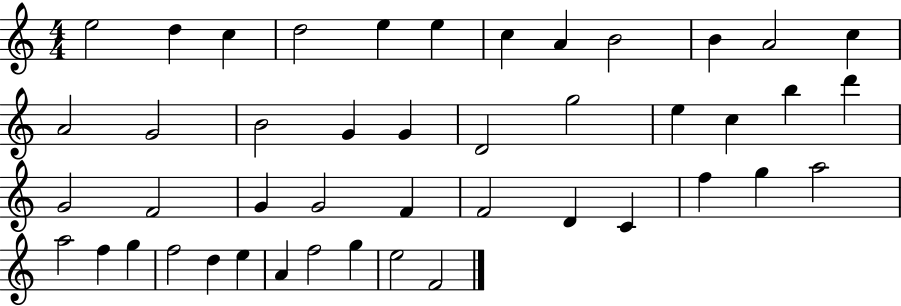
X:1
T:
M:4/4
L:1/8
K:C
e4 d2 c2 | d4 e2 e2 | c2 A2 B4 | B2 A4 c2 |
A4 G4 | B4 G2 G2 | D4 g4 | e2 c2 b2 d'2 |
G4 F4 | G2 G4 F2 | F4 D2 C2 | f2 g2 a4 |
a4 f2 g2 | f4 d2 e2 | A2 f4 g2 | e4 F4 |]